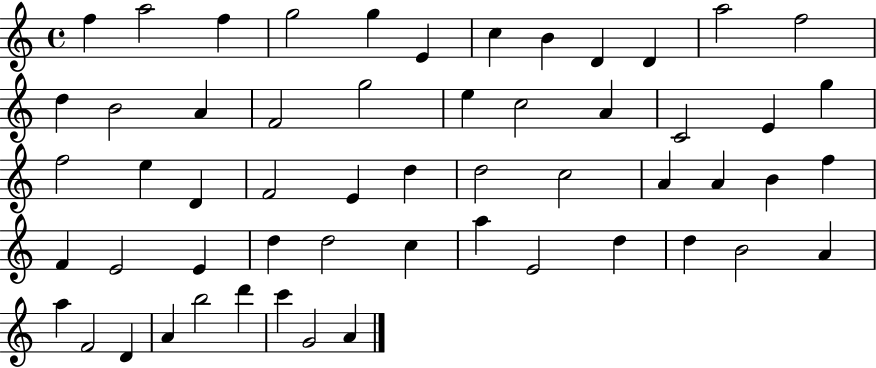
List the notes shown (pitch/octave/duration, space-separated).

F5/q A5/h F5/q G5/h G5/q E4/q C5/q B4/q D4/q D4/q A5/h F5/h D5/q B4/h A4/q F4/h G5/h E5/q C5/h A4/q C4/h E4/q G5/q F5/h E5/q D4/q F4/h E4/q D5/q D5/h C5/h A4/q A4/q B4/q F5/q F4/q E4/h E4/q D5/q D5/h C5/q A5/q E4/h D5/q D5/q B4/h A4/q A5/q F4/h D4/q A4/q B5/h D6/q C6/q G4/h A4/q